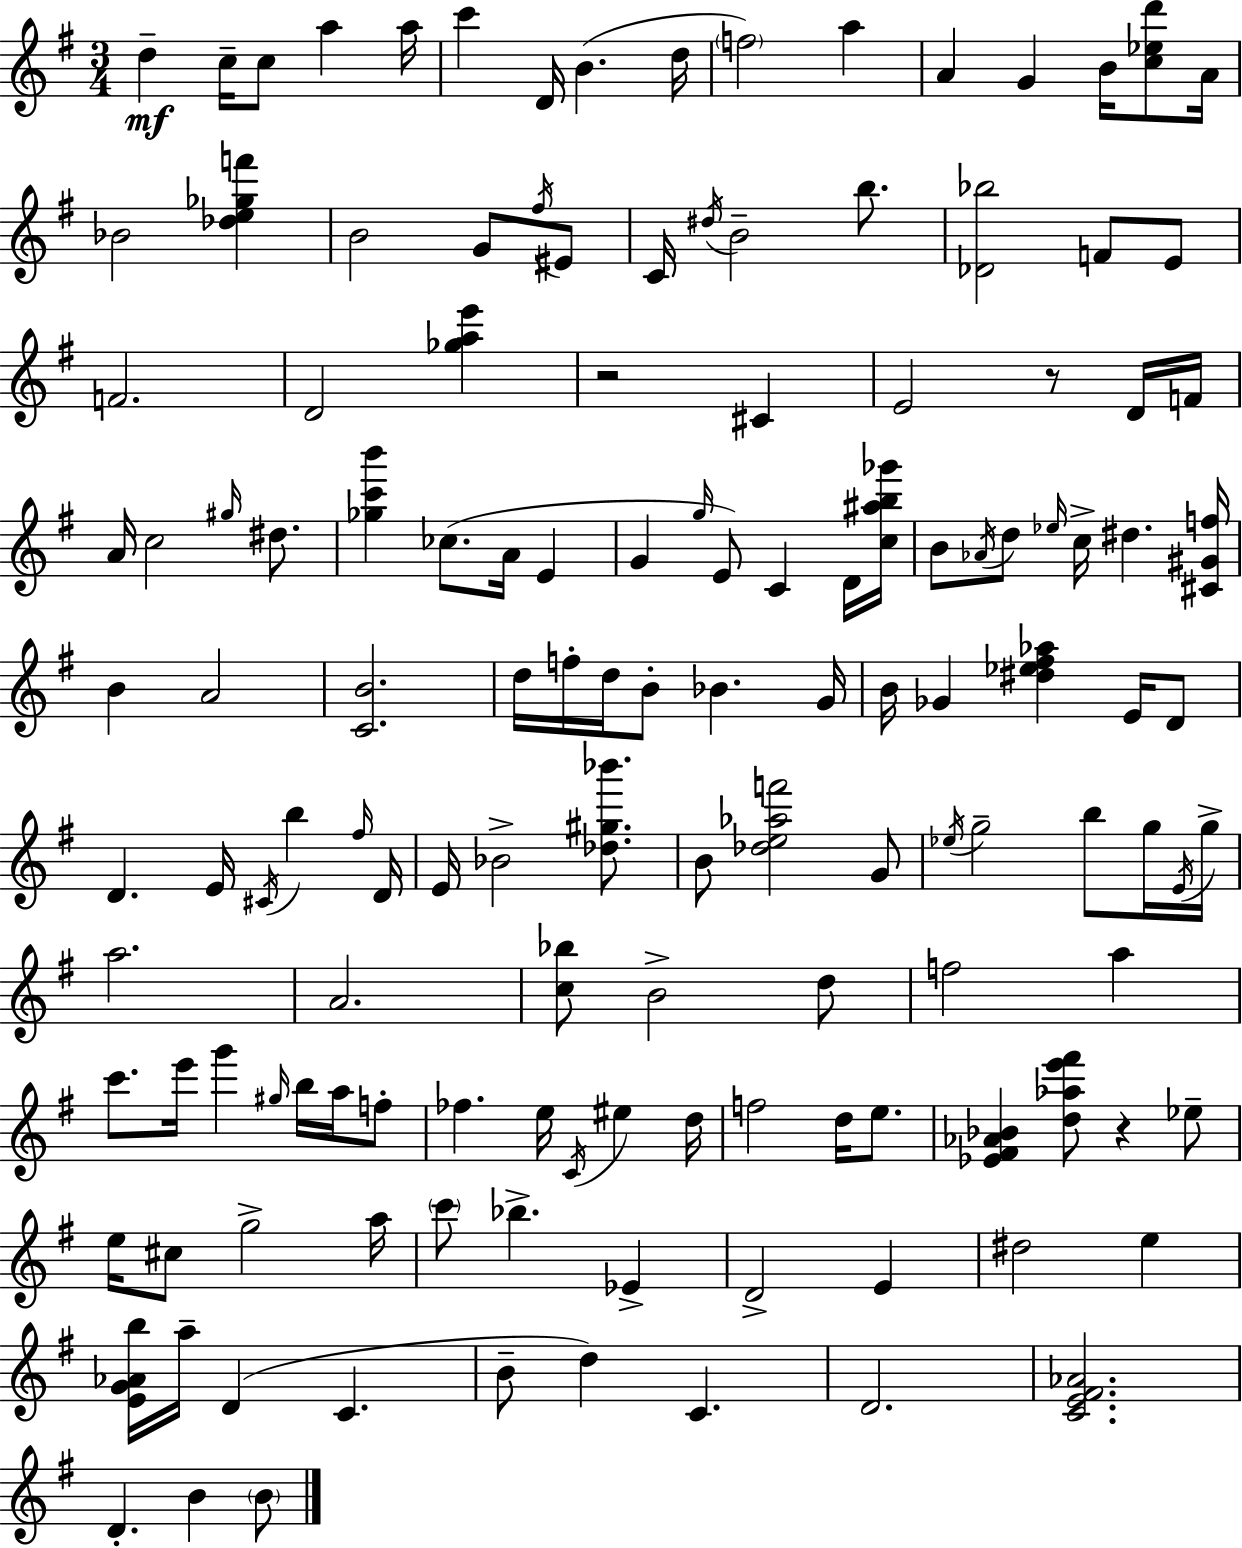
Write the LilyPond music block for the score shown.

{
  \clef treble
  \numericTimeSignature
  \time 3/4
  \key g \major
  d''4--\mf c''16-- c''8 a''4 a''16 | c'''4 d'16 b'4.( d''16 | \parenthesize f''2) a''4 | a'4 g'4 b'16 <c'' ees'' d'''>8 a'16 | \break bes'2 <des'' e'' ges'' f'''>4 | b'2 g'8 \acciaccatura { fis''16 } eis'8 | c'16 \acciaccatura { dis''16 } b'2-- b''8. | <des' bes''>2 f'8 e'8 | \break f'2. | d'2 <ges'' a'' e'''>4 | r2 cis'4 | e'2 r8 d'16 f'16 | \break a'16 c''2 \grace { gis''16 } dis''8. | <ges'' c''' b'''>4 ces''8.( a'16 e'4 | g'4 \grace { g''16 }) e'8 c'4 d'16 <c'' ais'' b'' ges'''>16 | b'8 \acciaccatura { aes'16 } d''8 \grace { ees''16 } c''16-> dis''4. <cis' gis' f''>16 | \break b'4 a'2 | <c' b'>2. | d''16 f''16-. d''16 b'8-. bes'4. g'16 | b'16 ges'4 <dis'' ees'' fis'' aes''>4 e'16 d'8 | \break d'4. e'16 \acciaccatura { cis'16 } b''4 \grace { fis''16 } d'16 | e'16 bes'2-> <des'' gis'' bes'''>8. | b'8 <des'' e'' aes'' f'''>2 g'8 | \acciaccatura { ees''16 } g''2-- b''8 g''16 \acciaccatura { e'16 } g''16-> | \break a''2. | a'2. | <c'' bes''>8 b'2-> d''8 | f''2 a''4 | \break c'''8. e'''16 g'''4 \grace { gis''16 } b''16 a''16 f''8-. | fes''4. e''16 \acciaccatura { c'16 } eis''4 d''16 | f''2 d''16 e''8. | <ees' fis' aes' bes'>4 <d'' aes'' e''' fis'''>8 r4 ees''8-- | \break e''16 cis''8 g''2-> a''16 | \parenthesize c'''8 bes''4.-> ees'4-> | d'2-> e'4 | dis''2 e''4 | \break <e' g' aes' b''>16 a''16-- d'4( c'4. | b'8-- d''4) c'4. | d'2. | <c' e' fis' aes'>2. | \break d'4.-. b'4 \parenthesize b'8 | \bar "|."
}